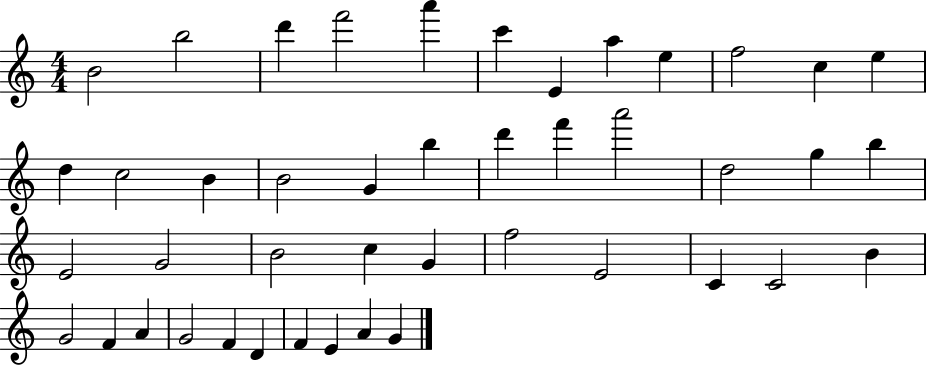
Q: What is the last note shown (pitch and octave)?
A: G4